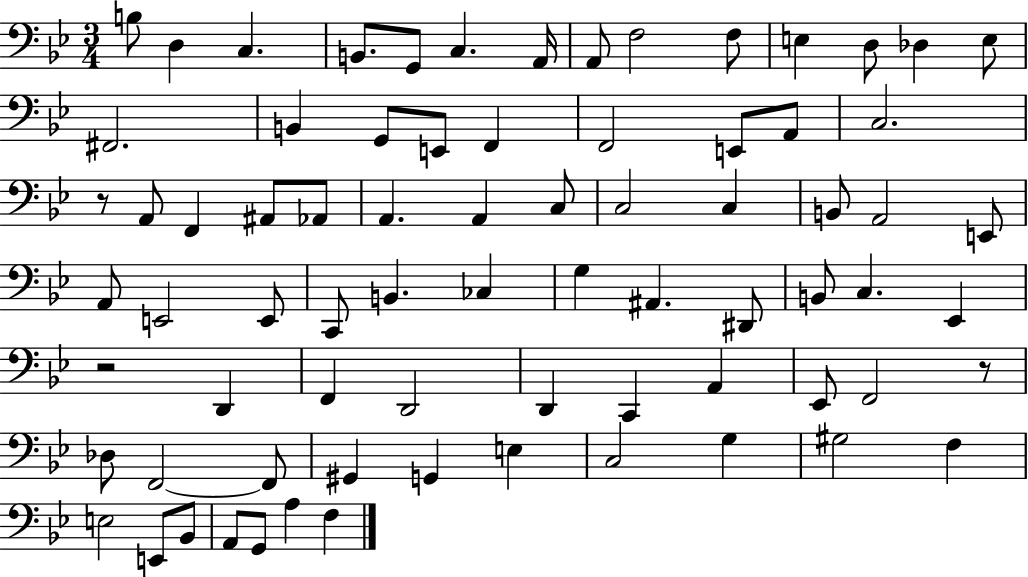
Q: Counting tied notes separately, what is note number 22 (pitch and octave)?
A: A2